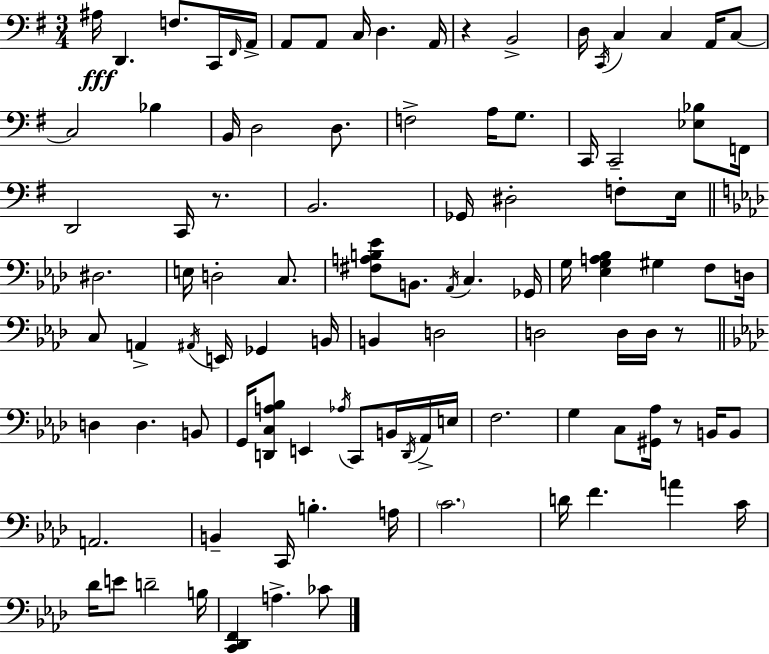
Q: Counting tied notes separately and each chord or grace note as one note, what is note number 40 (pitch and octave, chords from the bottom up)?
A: D3